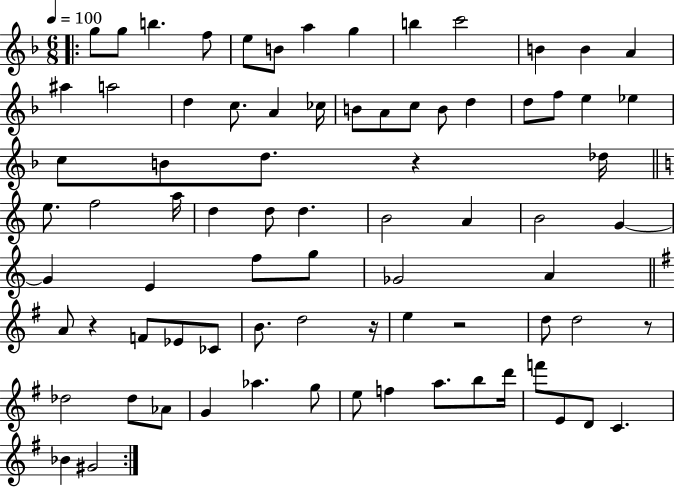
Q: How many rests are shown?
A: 5